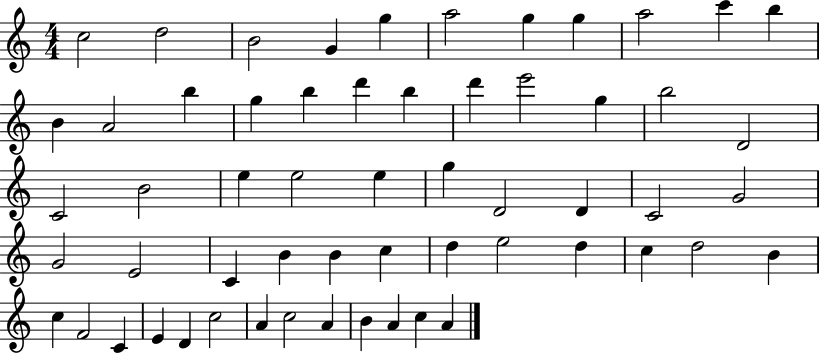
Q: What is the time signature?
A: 4/4